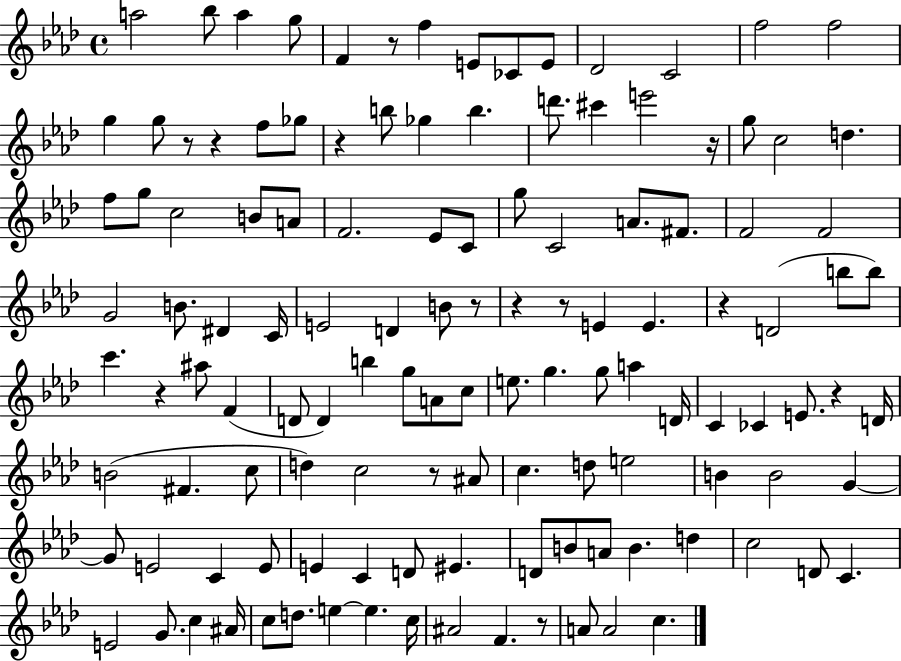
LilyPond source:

{
  \clef treble
  \time 4/4
  \defaultTimeSignature
  \key aes \major
  a''2 bes''8 a''4 g''8 | f'4 r8 f''4 e'8 ces'8 e'8 | des'2 c'2 | f''2 f''2 | \break g''4 g''8 r8 r4 f''8 ges''8 | r4 b''8 ges''4 b''4. | d'''8. cis'''4 e'''2 r16 | g''8 c''2 d''4. | \break f''8 g''8 c''2 b'8 a'8 | f'2. ees'8 c'8 | g''8 c'2 a'8. fis'8. | f'2 f'2 | \break g'2 b'8. dis'4 c'16 | e'2 d'4 b'8 r8 | r4 r8 e'4 e'4. | r4 d'2( b''8 b''8) | \break c'''4. r4 ais''8 f'4( | d'8 d'4) b''4 g''8 a'8 c''8 | e''8. g''4. g''8 a''4 d'16 | c'4 ces'4 e'8. r4 d'16 | \break b'2( fis'4. c''8 | d''4) c''2 r8 ais'8 | c''4. d''8 e''2 | b'4 b'2 g'4~ | \break g'8 e'2 c'4 e'8 | e'4 c'4 d'8 eis'4. | d'8 b'8 a'8 b'4. d''4 | c''2 d'8 c'4. | \break e'2 g'8. c''4 ais'16 | c''8 d''8. e''4~ e''4. c''16 | ais'2 f'4. r8 | a'8 a'2 c''4. | \break \bar "|."
}